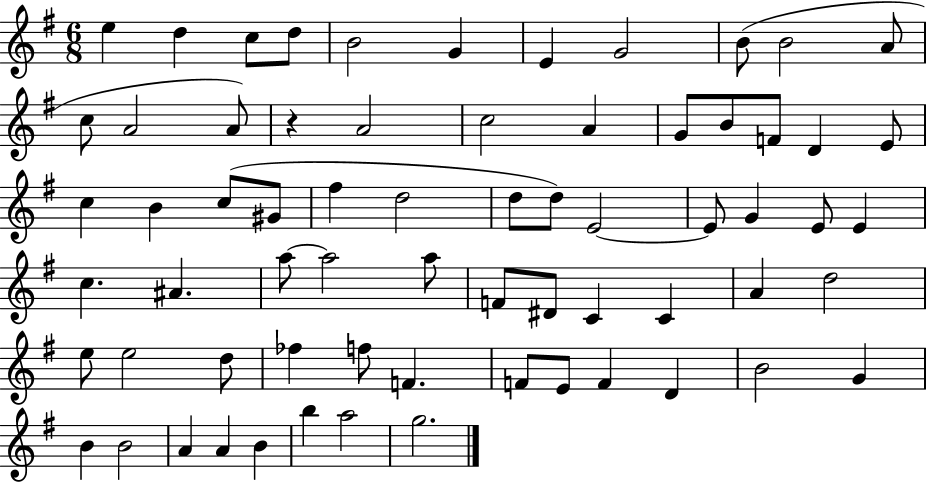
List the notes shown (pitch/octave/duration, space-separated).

E5/q D5/q C5/e D5/e B4/h G4/q E4/q G4/h B4/e B4/h A4/e C5/e A4/h A4/e R/q A4/h C5/h A4/q G4/e B4/e F4/e D4/q E4/e C5/q B4/q C5/e G#4/e F#5/q D5/h D5/e D5/e E4/h E4/e G4/q E4/e E4/q C5/q. A#4/q. A5/e A5/h A5/e F4/e D#4/e C4/q C4/q A4/q D5/h E5/e E5/h D5/e Fb5/q F5/e F4/q. F4/e E4/e F4/q D4/q B4/h G4/q B4/q B4/h A4/q A4/q B4/q B5/q A5/h G5/h.